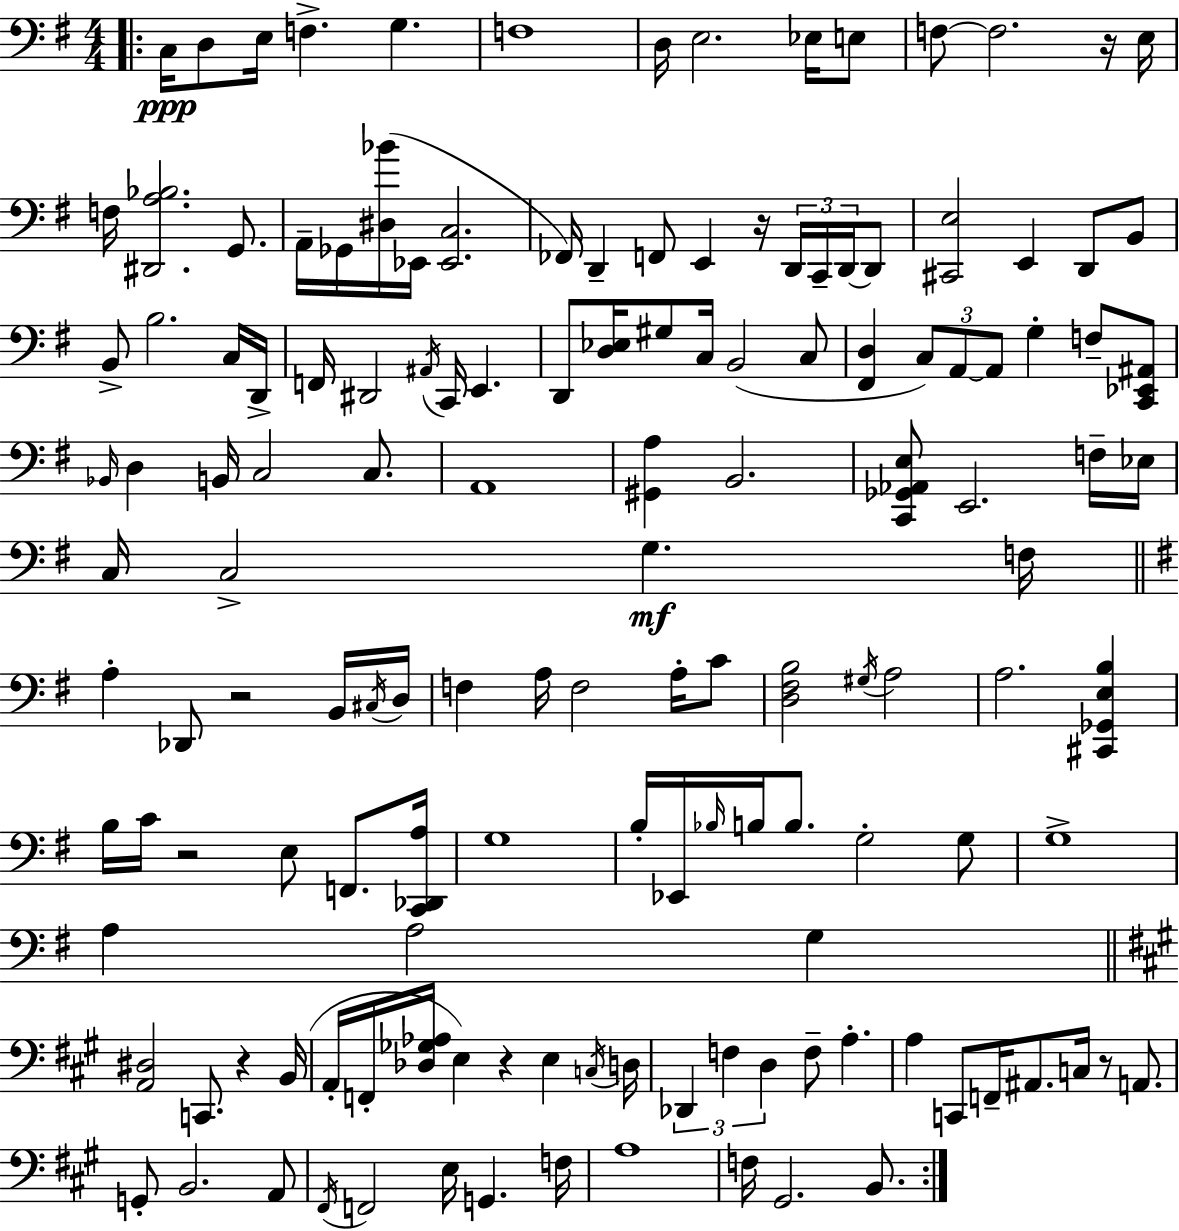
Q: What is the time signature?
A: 4/4